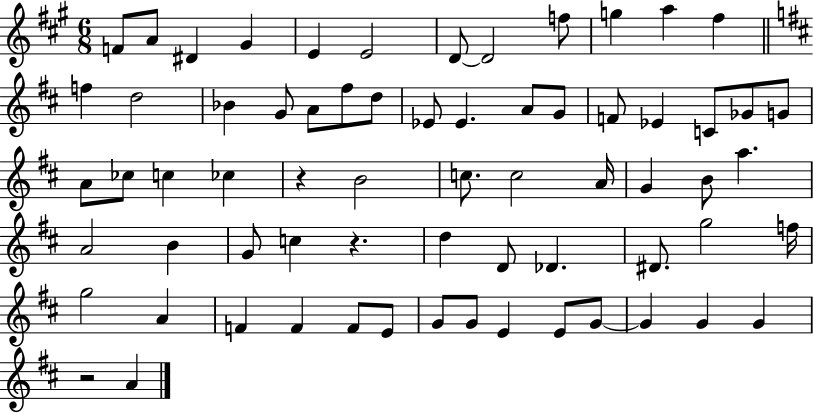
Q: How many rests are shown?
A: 3